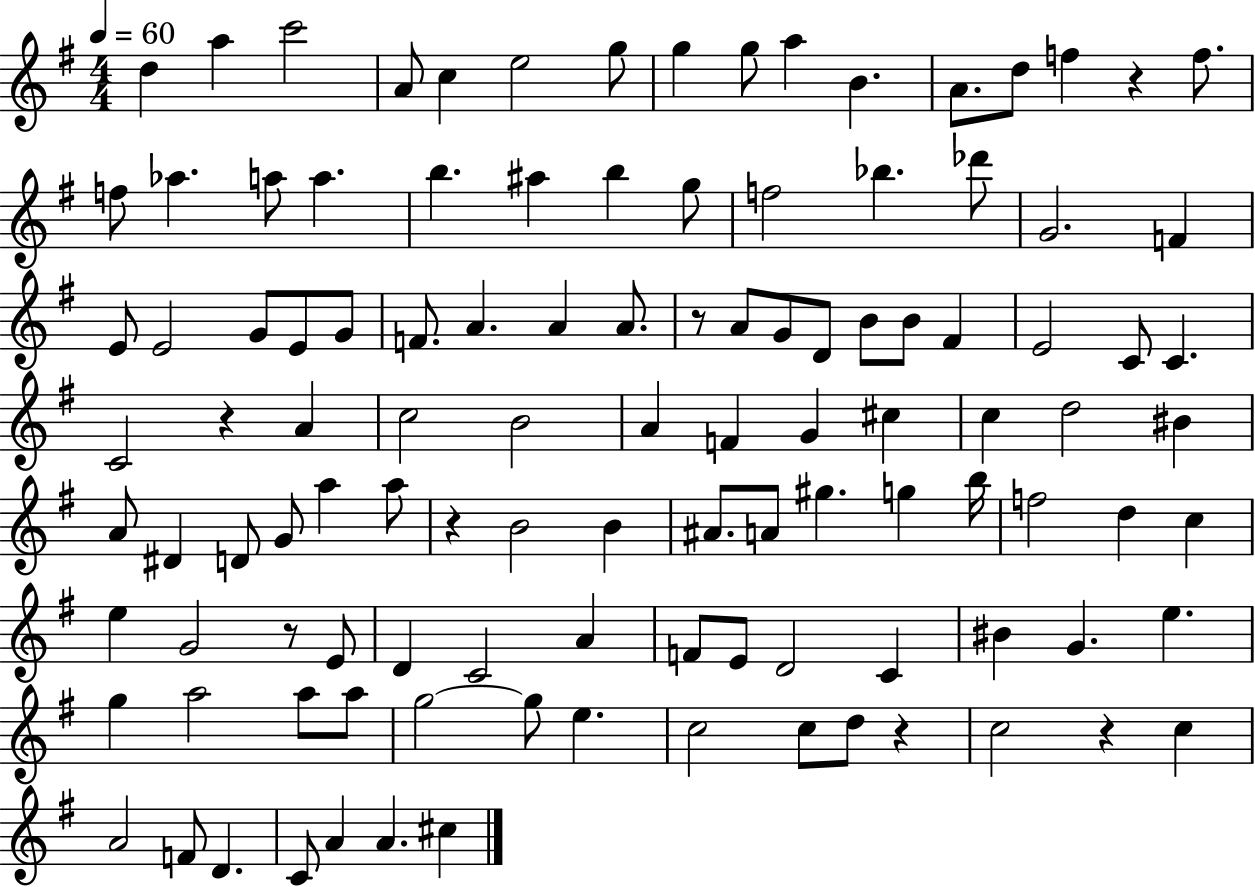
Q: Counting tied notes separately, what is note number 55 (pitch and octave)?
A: C5